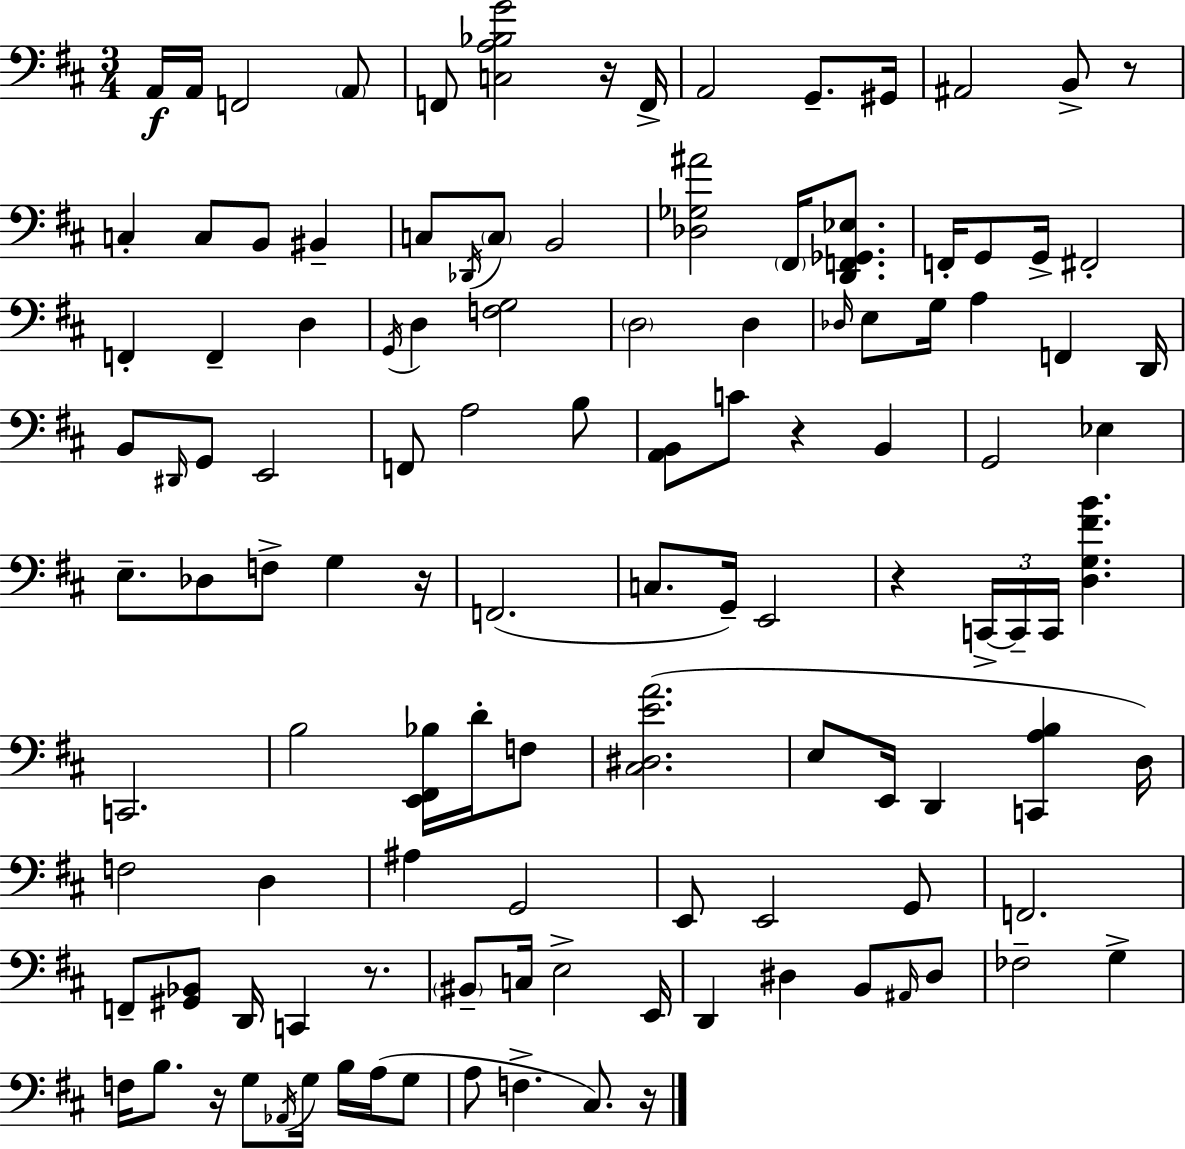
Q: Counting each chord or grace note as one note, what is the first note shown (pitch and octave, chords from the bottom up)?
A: A2